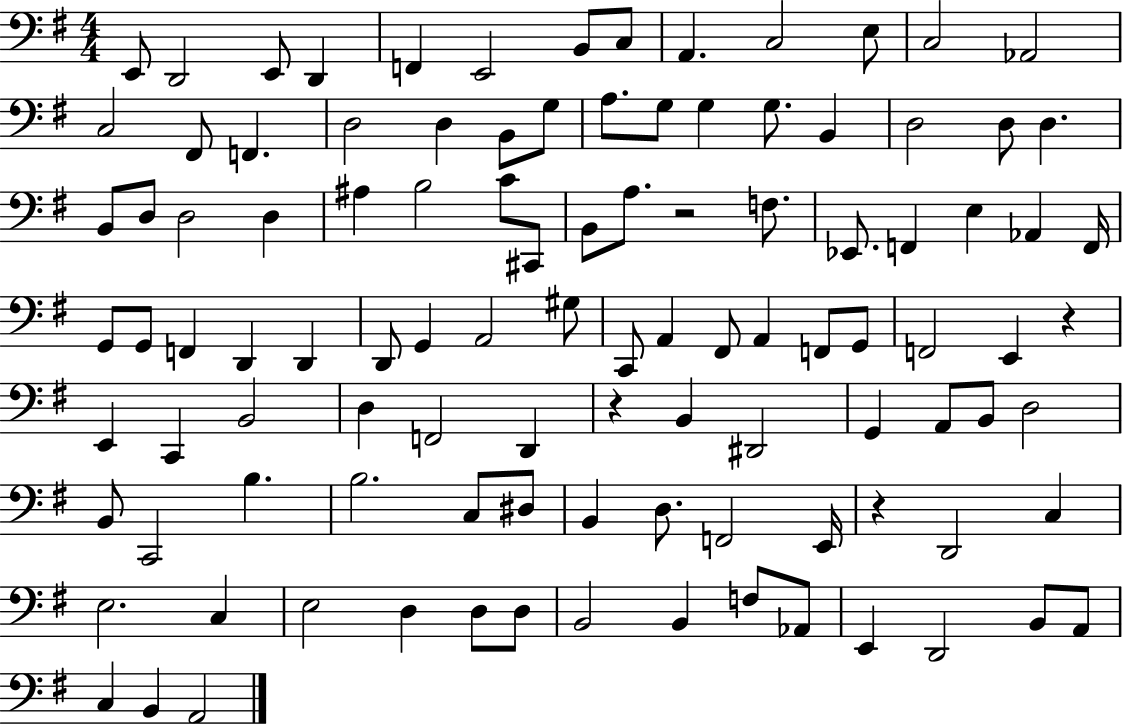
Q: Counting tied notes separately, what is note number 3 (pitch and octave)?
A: E2